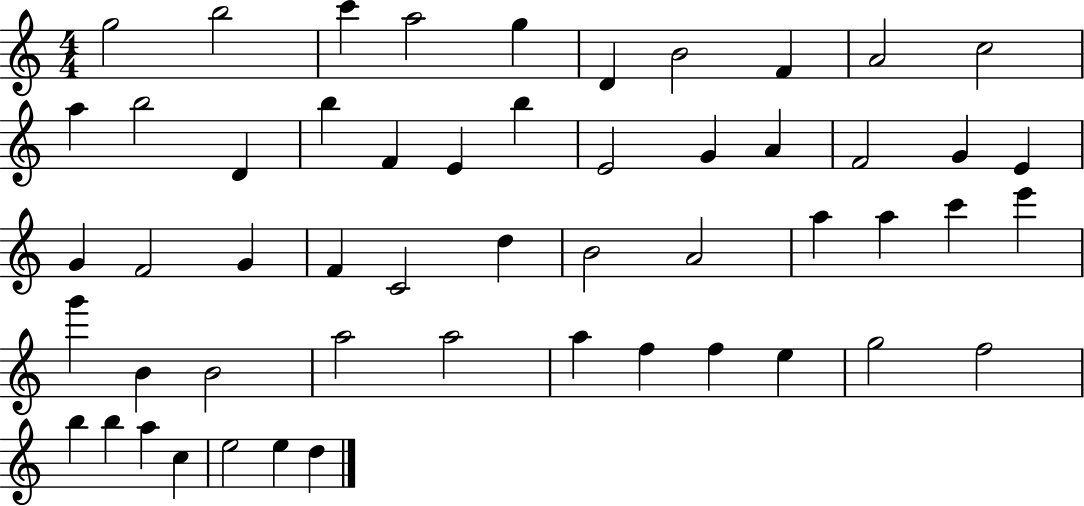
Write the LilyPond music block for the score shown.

{
  \clef treble
  \numericTimeSignature
  \time 4/4
  \key c \major
  g''2 b''2 | c'''4 a''2 g''4 | d'4 b'2 f'4 | a'2 c''2 | \break a''4 b''2 d'4 | b''4 f'4 e'4 b''4 | e'2 g'4 a'4 | f'2 g'4 e'4 | \break g'4 f'2 g'4 | f'4 c'2 d''4 | b'2 a'2 | a''4 a''4 c'''4 e'''4 | \break g'''4 b'4 b'2 | a''2 a''2 | a''4 f''4 f''4 e''4 | g''2 f''2 | \break b''4 b''4 a''4 c''4 | e''2 e''4 d''4 | \bar "|."
}